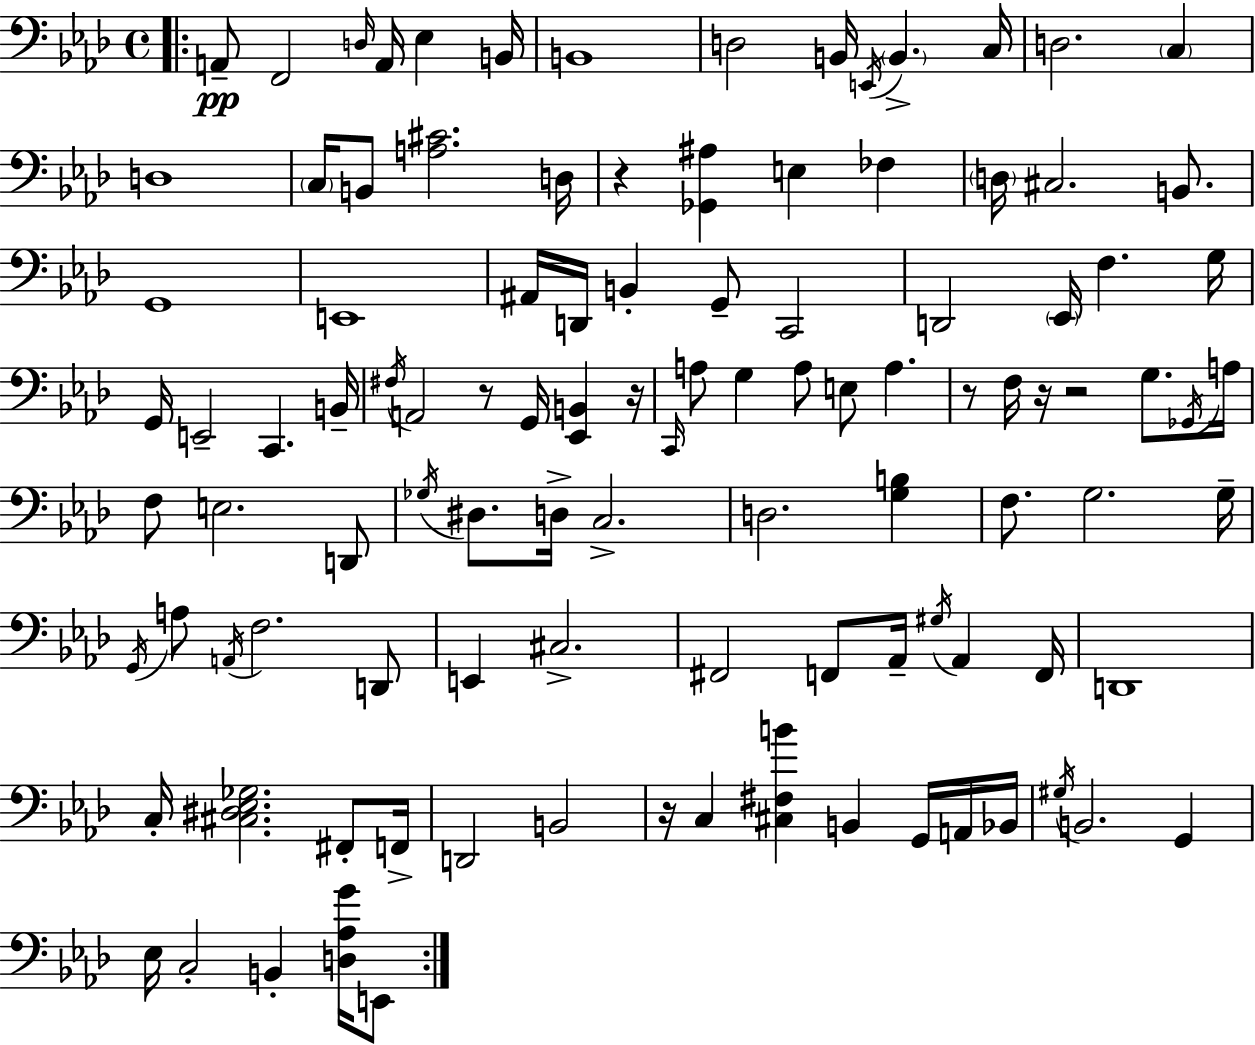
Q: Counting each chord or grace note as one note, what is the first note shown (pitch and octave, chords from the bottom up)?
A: A2